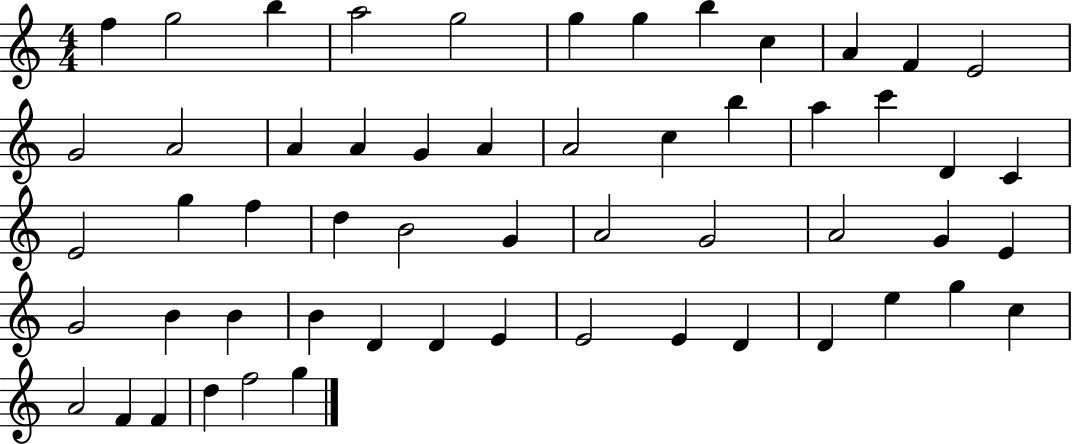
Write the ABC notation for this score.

X:1
T:
M:4/4
L:1/8
K:C
f2 g4 b2 | a4 g4 | g2 g2 b2 c2 | A2 F2 E4 |
G4 A4 | A2 A2 G2 A2 | A4 c2 b2 | a2 c'2 D2 C2 |
E4 g2 f2 | d2 B4 G2 | A4 G4 | A4 G2 E2 |
G4 B2 B2 | B2 D2 D2 E2 | E4 E2 D2 | D2 e2 g2 c2 |
A4 F2 F2 | d2 f4 g2 |]